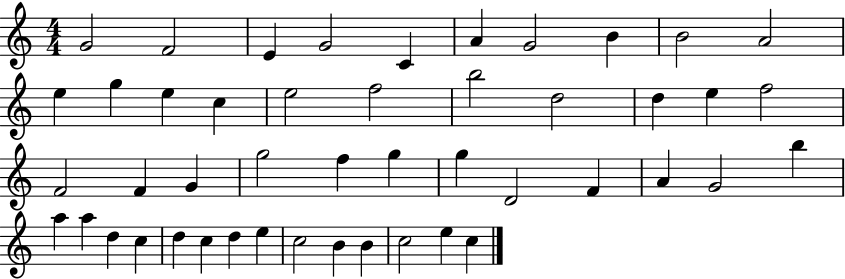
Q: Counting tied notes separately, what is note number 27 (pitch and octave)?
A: G5